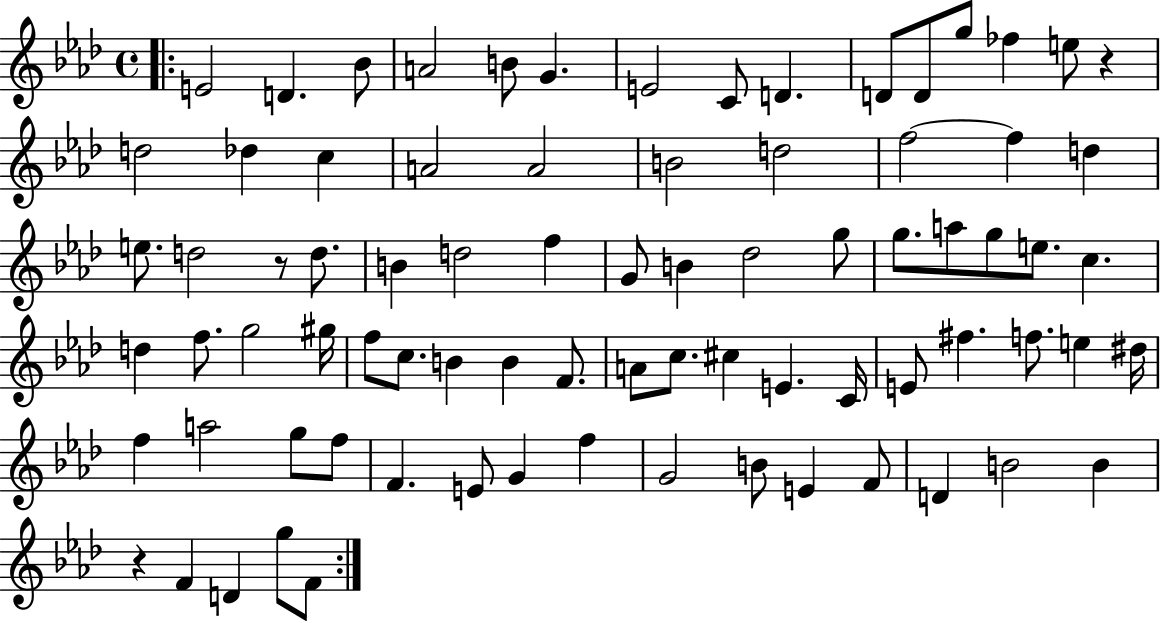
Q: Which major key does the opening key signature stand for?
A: Ab major